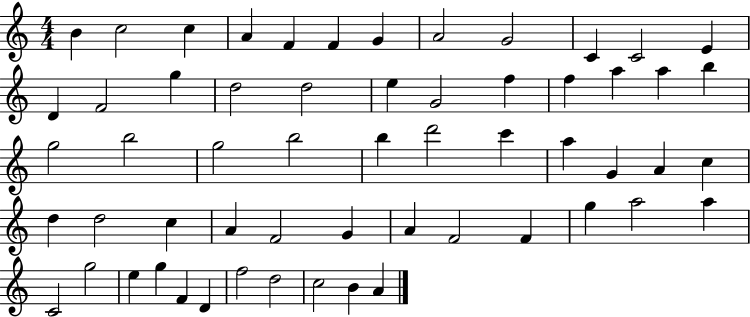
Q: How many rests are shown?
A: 0